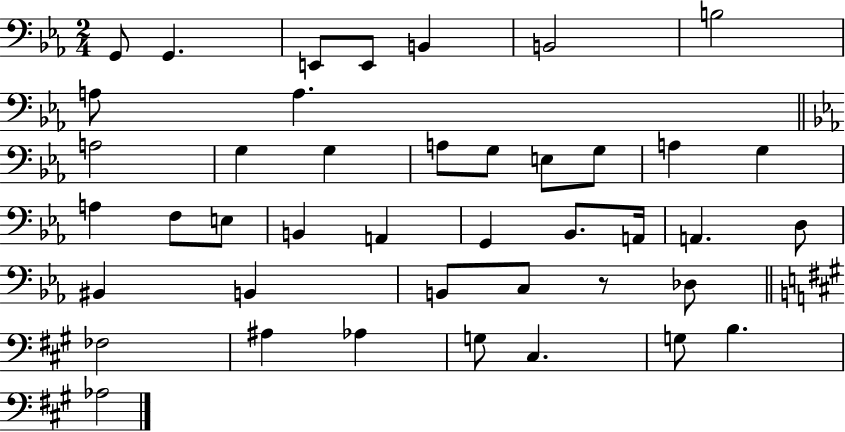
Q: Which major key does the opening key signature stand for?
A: Eb major